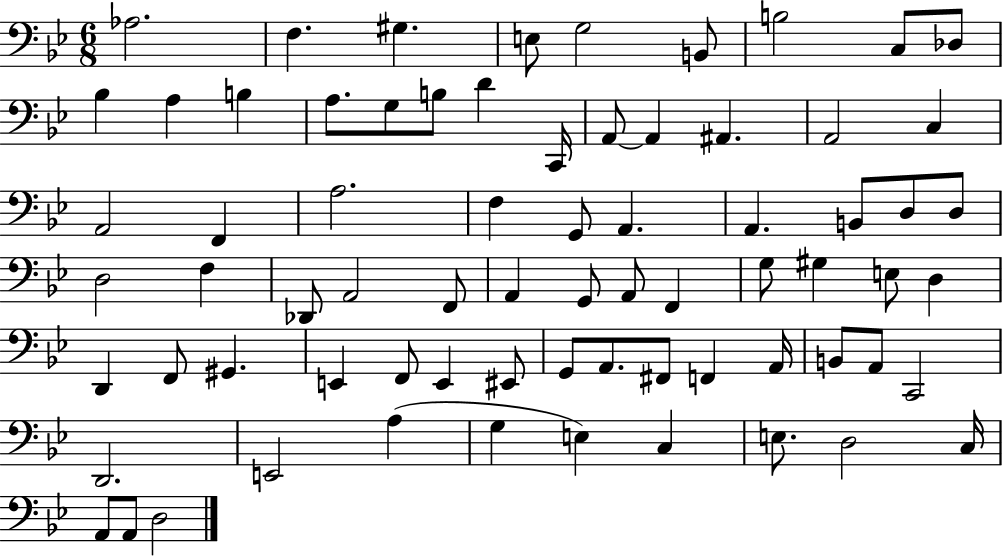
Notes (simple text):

Ab3/h. F3/q. G#3/q. E3/e G3/h B2/e B3/h C3/e Db3/e Bb3/q A3/q B3/q A3/e. G3/e B3/e D4/q C2/s A2/e A2/q A#2/q. A2/h C3/q A2/h F2/q A3/h. F3/q G2/e A2/q. A2/q. B2/e D3/e D3/e D3/h F3/q Db2/e A2/h F2/e A2/q G2/e A2/e F2/q G3/e G#3/q E3/e D3/q D2/q F2/e G#2/q. E2/q F2/e E2/q E#2/e G2/e A2/e. F#2/e F2/q A2/s B2/e A2/e C2/h D2/h. E2/h A3/q G3/q E3/q C3/q E3/e. D3/h C3/s A2/e A2/e D3/h